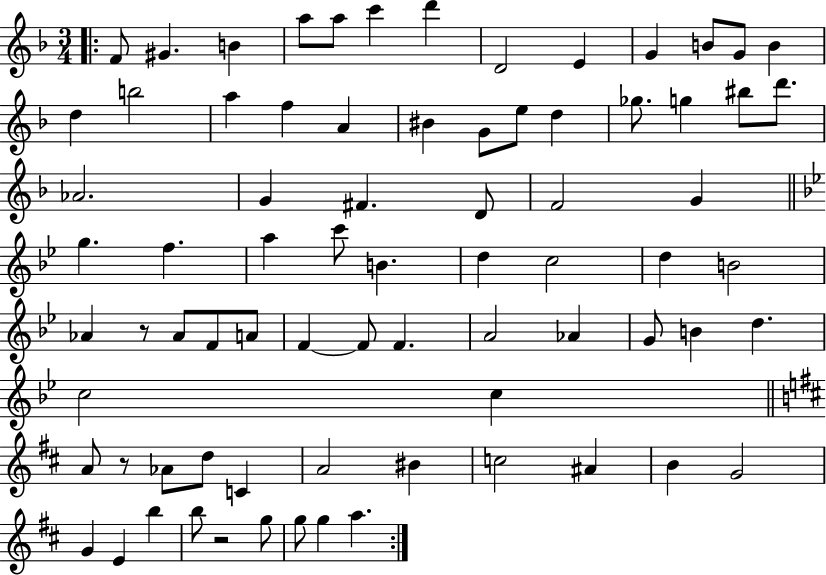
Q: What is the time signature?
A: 3/4